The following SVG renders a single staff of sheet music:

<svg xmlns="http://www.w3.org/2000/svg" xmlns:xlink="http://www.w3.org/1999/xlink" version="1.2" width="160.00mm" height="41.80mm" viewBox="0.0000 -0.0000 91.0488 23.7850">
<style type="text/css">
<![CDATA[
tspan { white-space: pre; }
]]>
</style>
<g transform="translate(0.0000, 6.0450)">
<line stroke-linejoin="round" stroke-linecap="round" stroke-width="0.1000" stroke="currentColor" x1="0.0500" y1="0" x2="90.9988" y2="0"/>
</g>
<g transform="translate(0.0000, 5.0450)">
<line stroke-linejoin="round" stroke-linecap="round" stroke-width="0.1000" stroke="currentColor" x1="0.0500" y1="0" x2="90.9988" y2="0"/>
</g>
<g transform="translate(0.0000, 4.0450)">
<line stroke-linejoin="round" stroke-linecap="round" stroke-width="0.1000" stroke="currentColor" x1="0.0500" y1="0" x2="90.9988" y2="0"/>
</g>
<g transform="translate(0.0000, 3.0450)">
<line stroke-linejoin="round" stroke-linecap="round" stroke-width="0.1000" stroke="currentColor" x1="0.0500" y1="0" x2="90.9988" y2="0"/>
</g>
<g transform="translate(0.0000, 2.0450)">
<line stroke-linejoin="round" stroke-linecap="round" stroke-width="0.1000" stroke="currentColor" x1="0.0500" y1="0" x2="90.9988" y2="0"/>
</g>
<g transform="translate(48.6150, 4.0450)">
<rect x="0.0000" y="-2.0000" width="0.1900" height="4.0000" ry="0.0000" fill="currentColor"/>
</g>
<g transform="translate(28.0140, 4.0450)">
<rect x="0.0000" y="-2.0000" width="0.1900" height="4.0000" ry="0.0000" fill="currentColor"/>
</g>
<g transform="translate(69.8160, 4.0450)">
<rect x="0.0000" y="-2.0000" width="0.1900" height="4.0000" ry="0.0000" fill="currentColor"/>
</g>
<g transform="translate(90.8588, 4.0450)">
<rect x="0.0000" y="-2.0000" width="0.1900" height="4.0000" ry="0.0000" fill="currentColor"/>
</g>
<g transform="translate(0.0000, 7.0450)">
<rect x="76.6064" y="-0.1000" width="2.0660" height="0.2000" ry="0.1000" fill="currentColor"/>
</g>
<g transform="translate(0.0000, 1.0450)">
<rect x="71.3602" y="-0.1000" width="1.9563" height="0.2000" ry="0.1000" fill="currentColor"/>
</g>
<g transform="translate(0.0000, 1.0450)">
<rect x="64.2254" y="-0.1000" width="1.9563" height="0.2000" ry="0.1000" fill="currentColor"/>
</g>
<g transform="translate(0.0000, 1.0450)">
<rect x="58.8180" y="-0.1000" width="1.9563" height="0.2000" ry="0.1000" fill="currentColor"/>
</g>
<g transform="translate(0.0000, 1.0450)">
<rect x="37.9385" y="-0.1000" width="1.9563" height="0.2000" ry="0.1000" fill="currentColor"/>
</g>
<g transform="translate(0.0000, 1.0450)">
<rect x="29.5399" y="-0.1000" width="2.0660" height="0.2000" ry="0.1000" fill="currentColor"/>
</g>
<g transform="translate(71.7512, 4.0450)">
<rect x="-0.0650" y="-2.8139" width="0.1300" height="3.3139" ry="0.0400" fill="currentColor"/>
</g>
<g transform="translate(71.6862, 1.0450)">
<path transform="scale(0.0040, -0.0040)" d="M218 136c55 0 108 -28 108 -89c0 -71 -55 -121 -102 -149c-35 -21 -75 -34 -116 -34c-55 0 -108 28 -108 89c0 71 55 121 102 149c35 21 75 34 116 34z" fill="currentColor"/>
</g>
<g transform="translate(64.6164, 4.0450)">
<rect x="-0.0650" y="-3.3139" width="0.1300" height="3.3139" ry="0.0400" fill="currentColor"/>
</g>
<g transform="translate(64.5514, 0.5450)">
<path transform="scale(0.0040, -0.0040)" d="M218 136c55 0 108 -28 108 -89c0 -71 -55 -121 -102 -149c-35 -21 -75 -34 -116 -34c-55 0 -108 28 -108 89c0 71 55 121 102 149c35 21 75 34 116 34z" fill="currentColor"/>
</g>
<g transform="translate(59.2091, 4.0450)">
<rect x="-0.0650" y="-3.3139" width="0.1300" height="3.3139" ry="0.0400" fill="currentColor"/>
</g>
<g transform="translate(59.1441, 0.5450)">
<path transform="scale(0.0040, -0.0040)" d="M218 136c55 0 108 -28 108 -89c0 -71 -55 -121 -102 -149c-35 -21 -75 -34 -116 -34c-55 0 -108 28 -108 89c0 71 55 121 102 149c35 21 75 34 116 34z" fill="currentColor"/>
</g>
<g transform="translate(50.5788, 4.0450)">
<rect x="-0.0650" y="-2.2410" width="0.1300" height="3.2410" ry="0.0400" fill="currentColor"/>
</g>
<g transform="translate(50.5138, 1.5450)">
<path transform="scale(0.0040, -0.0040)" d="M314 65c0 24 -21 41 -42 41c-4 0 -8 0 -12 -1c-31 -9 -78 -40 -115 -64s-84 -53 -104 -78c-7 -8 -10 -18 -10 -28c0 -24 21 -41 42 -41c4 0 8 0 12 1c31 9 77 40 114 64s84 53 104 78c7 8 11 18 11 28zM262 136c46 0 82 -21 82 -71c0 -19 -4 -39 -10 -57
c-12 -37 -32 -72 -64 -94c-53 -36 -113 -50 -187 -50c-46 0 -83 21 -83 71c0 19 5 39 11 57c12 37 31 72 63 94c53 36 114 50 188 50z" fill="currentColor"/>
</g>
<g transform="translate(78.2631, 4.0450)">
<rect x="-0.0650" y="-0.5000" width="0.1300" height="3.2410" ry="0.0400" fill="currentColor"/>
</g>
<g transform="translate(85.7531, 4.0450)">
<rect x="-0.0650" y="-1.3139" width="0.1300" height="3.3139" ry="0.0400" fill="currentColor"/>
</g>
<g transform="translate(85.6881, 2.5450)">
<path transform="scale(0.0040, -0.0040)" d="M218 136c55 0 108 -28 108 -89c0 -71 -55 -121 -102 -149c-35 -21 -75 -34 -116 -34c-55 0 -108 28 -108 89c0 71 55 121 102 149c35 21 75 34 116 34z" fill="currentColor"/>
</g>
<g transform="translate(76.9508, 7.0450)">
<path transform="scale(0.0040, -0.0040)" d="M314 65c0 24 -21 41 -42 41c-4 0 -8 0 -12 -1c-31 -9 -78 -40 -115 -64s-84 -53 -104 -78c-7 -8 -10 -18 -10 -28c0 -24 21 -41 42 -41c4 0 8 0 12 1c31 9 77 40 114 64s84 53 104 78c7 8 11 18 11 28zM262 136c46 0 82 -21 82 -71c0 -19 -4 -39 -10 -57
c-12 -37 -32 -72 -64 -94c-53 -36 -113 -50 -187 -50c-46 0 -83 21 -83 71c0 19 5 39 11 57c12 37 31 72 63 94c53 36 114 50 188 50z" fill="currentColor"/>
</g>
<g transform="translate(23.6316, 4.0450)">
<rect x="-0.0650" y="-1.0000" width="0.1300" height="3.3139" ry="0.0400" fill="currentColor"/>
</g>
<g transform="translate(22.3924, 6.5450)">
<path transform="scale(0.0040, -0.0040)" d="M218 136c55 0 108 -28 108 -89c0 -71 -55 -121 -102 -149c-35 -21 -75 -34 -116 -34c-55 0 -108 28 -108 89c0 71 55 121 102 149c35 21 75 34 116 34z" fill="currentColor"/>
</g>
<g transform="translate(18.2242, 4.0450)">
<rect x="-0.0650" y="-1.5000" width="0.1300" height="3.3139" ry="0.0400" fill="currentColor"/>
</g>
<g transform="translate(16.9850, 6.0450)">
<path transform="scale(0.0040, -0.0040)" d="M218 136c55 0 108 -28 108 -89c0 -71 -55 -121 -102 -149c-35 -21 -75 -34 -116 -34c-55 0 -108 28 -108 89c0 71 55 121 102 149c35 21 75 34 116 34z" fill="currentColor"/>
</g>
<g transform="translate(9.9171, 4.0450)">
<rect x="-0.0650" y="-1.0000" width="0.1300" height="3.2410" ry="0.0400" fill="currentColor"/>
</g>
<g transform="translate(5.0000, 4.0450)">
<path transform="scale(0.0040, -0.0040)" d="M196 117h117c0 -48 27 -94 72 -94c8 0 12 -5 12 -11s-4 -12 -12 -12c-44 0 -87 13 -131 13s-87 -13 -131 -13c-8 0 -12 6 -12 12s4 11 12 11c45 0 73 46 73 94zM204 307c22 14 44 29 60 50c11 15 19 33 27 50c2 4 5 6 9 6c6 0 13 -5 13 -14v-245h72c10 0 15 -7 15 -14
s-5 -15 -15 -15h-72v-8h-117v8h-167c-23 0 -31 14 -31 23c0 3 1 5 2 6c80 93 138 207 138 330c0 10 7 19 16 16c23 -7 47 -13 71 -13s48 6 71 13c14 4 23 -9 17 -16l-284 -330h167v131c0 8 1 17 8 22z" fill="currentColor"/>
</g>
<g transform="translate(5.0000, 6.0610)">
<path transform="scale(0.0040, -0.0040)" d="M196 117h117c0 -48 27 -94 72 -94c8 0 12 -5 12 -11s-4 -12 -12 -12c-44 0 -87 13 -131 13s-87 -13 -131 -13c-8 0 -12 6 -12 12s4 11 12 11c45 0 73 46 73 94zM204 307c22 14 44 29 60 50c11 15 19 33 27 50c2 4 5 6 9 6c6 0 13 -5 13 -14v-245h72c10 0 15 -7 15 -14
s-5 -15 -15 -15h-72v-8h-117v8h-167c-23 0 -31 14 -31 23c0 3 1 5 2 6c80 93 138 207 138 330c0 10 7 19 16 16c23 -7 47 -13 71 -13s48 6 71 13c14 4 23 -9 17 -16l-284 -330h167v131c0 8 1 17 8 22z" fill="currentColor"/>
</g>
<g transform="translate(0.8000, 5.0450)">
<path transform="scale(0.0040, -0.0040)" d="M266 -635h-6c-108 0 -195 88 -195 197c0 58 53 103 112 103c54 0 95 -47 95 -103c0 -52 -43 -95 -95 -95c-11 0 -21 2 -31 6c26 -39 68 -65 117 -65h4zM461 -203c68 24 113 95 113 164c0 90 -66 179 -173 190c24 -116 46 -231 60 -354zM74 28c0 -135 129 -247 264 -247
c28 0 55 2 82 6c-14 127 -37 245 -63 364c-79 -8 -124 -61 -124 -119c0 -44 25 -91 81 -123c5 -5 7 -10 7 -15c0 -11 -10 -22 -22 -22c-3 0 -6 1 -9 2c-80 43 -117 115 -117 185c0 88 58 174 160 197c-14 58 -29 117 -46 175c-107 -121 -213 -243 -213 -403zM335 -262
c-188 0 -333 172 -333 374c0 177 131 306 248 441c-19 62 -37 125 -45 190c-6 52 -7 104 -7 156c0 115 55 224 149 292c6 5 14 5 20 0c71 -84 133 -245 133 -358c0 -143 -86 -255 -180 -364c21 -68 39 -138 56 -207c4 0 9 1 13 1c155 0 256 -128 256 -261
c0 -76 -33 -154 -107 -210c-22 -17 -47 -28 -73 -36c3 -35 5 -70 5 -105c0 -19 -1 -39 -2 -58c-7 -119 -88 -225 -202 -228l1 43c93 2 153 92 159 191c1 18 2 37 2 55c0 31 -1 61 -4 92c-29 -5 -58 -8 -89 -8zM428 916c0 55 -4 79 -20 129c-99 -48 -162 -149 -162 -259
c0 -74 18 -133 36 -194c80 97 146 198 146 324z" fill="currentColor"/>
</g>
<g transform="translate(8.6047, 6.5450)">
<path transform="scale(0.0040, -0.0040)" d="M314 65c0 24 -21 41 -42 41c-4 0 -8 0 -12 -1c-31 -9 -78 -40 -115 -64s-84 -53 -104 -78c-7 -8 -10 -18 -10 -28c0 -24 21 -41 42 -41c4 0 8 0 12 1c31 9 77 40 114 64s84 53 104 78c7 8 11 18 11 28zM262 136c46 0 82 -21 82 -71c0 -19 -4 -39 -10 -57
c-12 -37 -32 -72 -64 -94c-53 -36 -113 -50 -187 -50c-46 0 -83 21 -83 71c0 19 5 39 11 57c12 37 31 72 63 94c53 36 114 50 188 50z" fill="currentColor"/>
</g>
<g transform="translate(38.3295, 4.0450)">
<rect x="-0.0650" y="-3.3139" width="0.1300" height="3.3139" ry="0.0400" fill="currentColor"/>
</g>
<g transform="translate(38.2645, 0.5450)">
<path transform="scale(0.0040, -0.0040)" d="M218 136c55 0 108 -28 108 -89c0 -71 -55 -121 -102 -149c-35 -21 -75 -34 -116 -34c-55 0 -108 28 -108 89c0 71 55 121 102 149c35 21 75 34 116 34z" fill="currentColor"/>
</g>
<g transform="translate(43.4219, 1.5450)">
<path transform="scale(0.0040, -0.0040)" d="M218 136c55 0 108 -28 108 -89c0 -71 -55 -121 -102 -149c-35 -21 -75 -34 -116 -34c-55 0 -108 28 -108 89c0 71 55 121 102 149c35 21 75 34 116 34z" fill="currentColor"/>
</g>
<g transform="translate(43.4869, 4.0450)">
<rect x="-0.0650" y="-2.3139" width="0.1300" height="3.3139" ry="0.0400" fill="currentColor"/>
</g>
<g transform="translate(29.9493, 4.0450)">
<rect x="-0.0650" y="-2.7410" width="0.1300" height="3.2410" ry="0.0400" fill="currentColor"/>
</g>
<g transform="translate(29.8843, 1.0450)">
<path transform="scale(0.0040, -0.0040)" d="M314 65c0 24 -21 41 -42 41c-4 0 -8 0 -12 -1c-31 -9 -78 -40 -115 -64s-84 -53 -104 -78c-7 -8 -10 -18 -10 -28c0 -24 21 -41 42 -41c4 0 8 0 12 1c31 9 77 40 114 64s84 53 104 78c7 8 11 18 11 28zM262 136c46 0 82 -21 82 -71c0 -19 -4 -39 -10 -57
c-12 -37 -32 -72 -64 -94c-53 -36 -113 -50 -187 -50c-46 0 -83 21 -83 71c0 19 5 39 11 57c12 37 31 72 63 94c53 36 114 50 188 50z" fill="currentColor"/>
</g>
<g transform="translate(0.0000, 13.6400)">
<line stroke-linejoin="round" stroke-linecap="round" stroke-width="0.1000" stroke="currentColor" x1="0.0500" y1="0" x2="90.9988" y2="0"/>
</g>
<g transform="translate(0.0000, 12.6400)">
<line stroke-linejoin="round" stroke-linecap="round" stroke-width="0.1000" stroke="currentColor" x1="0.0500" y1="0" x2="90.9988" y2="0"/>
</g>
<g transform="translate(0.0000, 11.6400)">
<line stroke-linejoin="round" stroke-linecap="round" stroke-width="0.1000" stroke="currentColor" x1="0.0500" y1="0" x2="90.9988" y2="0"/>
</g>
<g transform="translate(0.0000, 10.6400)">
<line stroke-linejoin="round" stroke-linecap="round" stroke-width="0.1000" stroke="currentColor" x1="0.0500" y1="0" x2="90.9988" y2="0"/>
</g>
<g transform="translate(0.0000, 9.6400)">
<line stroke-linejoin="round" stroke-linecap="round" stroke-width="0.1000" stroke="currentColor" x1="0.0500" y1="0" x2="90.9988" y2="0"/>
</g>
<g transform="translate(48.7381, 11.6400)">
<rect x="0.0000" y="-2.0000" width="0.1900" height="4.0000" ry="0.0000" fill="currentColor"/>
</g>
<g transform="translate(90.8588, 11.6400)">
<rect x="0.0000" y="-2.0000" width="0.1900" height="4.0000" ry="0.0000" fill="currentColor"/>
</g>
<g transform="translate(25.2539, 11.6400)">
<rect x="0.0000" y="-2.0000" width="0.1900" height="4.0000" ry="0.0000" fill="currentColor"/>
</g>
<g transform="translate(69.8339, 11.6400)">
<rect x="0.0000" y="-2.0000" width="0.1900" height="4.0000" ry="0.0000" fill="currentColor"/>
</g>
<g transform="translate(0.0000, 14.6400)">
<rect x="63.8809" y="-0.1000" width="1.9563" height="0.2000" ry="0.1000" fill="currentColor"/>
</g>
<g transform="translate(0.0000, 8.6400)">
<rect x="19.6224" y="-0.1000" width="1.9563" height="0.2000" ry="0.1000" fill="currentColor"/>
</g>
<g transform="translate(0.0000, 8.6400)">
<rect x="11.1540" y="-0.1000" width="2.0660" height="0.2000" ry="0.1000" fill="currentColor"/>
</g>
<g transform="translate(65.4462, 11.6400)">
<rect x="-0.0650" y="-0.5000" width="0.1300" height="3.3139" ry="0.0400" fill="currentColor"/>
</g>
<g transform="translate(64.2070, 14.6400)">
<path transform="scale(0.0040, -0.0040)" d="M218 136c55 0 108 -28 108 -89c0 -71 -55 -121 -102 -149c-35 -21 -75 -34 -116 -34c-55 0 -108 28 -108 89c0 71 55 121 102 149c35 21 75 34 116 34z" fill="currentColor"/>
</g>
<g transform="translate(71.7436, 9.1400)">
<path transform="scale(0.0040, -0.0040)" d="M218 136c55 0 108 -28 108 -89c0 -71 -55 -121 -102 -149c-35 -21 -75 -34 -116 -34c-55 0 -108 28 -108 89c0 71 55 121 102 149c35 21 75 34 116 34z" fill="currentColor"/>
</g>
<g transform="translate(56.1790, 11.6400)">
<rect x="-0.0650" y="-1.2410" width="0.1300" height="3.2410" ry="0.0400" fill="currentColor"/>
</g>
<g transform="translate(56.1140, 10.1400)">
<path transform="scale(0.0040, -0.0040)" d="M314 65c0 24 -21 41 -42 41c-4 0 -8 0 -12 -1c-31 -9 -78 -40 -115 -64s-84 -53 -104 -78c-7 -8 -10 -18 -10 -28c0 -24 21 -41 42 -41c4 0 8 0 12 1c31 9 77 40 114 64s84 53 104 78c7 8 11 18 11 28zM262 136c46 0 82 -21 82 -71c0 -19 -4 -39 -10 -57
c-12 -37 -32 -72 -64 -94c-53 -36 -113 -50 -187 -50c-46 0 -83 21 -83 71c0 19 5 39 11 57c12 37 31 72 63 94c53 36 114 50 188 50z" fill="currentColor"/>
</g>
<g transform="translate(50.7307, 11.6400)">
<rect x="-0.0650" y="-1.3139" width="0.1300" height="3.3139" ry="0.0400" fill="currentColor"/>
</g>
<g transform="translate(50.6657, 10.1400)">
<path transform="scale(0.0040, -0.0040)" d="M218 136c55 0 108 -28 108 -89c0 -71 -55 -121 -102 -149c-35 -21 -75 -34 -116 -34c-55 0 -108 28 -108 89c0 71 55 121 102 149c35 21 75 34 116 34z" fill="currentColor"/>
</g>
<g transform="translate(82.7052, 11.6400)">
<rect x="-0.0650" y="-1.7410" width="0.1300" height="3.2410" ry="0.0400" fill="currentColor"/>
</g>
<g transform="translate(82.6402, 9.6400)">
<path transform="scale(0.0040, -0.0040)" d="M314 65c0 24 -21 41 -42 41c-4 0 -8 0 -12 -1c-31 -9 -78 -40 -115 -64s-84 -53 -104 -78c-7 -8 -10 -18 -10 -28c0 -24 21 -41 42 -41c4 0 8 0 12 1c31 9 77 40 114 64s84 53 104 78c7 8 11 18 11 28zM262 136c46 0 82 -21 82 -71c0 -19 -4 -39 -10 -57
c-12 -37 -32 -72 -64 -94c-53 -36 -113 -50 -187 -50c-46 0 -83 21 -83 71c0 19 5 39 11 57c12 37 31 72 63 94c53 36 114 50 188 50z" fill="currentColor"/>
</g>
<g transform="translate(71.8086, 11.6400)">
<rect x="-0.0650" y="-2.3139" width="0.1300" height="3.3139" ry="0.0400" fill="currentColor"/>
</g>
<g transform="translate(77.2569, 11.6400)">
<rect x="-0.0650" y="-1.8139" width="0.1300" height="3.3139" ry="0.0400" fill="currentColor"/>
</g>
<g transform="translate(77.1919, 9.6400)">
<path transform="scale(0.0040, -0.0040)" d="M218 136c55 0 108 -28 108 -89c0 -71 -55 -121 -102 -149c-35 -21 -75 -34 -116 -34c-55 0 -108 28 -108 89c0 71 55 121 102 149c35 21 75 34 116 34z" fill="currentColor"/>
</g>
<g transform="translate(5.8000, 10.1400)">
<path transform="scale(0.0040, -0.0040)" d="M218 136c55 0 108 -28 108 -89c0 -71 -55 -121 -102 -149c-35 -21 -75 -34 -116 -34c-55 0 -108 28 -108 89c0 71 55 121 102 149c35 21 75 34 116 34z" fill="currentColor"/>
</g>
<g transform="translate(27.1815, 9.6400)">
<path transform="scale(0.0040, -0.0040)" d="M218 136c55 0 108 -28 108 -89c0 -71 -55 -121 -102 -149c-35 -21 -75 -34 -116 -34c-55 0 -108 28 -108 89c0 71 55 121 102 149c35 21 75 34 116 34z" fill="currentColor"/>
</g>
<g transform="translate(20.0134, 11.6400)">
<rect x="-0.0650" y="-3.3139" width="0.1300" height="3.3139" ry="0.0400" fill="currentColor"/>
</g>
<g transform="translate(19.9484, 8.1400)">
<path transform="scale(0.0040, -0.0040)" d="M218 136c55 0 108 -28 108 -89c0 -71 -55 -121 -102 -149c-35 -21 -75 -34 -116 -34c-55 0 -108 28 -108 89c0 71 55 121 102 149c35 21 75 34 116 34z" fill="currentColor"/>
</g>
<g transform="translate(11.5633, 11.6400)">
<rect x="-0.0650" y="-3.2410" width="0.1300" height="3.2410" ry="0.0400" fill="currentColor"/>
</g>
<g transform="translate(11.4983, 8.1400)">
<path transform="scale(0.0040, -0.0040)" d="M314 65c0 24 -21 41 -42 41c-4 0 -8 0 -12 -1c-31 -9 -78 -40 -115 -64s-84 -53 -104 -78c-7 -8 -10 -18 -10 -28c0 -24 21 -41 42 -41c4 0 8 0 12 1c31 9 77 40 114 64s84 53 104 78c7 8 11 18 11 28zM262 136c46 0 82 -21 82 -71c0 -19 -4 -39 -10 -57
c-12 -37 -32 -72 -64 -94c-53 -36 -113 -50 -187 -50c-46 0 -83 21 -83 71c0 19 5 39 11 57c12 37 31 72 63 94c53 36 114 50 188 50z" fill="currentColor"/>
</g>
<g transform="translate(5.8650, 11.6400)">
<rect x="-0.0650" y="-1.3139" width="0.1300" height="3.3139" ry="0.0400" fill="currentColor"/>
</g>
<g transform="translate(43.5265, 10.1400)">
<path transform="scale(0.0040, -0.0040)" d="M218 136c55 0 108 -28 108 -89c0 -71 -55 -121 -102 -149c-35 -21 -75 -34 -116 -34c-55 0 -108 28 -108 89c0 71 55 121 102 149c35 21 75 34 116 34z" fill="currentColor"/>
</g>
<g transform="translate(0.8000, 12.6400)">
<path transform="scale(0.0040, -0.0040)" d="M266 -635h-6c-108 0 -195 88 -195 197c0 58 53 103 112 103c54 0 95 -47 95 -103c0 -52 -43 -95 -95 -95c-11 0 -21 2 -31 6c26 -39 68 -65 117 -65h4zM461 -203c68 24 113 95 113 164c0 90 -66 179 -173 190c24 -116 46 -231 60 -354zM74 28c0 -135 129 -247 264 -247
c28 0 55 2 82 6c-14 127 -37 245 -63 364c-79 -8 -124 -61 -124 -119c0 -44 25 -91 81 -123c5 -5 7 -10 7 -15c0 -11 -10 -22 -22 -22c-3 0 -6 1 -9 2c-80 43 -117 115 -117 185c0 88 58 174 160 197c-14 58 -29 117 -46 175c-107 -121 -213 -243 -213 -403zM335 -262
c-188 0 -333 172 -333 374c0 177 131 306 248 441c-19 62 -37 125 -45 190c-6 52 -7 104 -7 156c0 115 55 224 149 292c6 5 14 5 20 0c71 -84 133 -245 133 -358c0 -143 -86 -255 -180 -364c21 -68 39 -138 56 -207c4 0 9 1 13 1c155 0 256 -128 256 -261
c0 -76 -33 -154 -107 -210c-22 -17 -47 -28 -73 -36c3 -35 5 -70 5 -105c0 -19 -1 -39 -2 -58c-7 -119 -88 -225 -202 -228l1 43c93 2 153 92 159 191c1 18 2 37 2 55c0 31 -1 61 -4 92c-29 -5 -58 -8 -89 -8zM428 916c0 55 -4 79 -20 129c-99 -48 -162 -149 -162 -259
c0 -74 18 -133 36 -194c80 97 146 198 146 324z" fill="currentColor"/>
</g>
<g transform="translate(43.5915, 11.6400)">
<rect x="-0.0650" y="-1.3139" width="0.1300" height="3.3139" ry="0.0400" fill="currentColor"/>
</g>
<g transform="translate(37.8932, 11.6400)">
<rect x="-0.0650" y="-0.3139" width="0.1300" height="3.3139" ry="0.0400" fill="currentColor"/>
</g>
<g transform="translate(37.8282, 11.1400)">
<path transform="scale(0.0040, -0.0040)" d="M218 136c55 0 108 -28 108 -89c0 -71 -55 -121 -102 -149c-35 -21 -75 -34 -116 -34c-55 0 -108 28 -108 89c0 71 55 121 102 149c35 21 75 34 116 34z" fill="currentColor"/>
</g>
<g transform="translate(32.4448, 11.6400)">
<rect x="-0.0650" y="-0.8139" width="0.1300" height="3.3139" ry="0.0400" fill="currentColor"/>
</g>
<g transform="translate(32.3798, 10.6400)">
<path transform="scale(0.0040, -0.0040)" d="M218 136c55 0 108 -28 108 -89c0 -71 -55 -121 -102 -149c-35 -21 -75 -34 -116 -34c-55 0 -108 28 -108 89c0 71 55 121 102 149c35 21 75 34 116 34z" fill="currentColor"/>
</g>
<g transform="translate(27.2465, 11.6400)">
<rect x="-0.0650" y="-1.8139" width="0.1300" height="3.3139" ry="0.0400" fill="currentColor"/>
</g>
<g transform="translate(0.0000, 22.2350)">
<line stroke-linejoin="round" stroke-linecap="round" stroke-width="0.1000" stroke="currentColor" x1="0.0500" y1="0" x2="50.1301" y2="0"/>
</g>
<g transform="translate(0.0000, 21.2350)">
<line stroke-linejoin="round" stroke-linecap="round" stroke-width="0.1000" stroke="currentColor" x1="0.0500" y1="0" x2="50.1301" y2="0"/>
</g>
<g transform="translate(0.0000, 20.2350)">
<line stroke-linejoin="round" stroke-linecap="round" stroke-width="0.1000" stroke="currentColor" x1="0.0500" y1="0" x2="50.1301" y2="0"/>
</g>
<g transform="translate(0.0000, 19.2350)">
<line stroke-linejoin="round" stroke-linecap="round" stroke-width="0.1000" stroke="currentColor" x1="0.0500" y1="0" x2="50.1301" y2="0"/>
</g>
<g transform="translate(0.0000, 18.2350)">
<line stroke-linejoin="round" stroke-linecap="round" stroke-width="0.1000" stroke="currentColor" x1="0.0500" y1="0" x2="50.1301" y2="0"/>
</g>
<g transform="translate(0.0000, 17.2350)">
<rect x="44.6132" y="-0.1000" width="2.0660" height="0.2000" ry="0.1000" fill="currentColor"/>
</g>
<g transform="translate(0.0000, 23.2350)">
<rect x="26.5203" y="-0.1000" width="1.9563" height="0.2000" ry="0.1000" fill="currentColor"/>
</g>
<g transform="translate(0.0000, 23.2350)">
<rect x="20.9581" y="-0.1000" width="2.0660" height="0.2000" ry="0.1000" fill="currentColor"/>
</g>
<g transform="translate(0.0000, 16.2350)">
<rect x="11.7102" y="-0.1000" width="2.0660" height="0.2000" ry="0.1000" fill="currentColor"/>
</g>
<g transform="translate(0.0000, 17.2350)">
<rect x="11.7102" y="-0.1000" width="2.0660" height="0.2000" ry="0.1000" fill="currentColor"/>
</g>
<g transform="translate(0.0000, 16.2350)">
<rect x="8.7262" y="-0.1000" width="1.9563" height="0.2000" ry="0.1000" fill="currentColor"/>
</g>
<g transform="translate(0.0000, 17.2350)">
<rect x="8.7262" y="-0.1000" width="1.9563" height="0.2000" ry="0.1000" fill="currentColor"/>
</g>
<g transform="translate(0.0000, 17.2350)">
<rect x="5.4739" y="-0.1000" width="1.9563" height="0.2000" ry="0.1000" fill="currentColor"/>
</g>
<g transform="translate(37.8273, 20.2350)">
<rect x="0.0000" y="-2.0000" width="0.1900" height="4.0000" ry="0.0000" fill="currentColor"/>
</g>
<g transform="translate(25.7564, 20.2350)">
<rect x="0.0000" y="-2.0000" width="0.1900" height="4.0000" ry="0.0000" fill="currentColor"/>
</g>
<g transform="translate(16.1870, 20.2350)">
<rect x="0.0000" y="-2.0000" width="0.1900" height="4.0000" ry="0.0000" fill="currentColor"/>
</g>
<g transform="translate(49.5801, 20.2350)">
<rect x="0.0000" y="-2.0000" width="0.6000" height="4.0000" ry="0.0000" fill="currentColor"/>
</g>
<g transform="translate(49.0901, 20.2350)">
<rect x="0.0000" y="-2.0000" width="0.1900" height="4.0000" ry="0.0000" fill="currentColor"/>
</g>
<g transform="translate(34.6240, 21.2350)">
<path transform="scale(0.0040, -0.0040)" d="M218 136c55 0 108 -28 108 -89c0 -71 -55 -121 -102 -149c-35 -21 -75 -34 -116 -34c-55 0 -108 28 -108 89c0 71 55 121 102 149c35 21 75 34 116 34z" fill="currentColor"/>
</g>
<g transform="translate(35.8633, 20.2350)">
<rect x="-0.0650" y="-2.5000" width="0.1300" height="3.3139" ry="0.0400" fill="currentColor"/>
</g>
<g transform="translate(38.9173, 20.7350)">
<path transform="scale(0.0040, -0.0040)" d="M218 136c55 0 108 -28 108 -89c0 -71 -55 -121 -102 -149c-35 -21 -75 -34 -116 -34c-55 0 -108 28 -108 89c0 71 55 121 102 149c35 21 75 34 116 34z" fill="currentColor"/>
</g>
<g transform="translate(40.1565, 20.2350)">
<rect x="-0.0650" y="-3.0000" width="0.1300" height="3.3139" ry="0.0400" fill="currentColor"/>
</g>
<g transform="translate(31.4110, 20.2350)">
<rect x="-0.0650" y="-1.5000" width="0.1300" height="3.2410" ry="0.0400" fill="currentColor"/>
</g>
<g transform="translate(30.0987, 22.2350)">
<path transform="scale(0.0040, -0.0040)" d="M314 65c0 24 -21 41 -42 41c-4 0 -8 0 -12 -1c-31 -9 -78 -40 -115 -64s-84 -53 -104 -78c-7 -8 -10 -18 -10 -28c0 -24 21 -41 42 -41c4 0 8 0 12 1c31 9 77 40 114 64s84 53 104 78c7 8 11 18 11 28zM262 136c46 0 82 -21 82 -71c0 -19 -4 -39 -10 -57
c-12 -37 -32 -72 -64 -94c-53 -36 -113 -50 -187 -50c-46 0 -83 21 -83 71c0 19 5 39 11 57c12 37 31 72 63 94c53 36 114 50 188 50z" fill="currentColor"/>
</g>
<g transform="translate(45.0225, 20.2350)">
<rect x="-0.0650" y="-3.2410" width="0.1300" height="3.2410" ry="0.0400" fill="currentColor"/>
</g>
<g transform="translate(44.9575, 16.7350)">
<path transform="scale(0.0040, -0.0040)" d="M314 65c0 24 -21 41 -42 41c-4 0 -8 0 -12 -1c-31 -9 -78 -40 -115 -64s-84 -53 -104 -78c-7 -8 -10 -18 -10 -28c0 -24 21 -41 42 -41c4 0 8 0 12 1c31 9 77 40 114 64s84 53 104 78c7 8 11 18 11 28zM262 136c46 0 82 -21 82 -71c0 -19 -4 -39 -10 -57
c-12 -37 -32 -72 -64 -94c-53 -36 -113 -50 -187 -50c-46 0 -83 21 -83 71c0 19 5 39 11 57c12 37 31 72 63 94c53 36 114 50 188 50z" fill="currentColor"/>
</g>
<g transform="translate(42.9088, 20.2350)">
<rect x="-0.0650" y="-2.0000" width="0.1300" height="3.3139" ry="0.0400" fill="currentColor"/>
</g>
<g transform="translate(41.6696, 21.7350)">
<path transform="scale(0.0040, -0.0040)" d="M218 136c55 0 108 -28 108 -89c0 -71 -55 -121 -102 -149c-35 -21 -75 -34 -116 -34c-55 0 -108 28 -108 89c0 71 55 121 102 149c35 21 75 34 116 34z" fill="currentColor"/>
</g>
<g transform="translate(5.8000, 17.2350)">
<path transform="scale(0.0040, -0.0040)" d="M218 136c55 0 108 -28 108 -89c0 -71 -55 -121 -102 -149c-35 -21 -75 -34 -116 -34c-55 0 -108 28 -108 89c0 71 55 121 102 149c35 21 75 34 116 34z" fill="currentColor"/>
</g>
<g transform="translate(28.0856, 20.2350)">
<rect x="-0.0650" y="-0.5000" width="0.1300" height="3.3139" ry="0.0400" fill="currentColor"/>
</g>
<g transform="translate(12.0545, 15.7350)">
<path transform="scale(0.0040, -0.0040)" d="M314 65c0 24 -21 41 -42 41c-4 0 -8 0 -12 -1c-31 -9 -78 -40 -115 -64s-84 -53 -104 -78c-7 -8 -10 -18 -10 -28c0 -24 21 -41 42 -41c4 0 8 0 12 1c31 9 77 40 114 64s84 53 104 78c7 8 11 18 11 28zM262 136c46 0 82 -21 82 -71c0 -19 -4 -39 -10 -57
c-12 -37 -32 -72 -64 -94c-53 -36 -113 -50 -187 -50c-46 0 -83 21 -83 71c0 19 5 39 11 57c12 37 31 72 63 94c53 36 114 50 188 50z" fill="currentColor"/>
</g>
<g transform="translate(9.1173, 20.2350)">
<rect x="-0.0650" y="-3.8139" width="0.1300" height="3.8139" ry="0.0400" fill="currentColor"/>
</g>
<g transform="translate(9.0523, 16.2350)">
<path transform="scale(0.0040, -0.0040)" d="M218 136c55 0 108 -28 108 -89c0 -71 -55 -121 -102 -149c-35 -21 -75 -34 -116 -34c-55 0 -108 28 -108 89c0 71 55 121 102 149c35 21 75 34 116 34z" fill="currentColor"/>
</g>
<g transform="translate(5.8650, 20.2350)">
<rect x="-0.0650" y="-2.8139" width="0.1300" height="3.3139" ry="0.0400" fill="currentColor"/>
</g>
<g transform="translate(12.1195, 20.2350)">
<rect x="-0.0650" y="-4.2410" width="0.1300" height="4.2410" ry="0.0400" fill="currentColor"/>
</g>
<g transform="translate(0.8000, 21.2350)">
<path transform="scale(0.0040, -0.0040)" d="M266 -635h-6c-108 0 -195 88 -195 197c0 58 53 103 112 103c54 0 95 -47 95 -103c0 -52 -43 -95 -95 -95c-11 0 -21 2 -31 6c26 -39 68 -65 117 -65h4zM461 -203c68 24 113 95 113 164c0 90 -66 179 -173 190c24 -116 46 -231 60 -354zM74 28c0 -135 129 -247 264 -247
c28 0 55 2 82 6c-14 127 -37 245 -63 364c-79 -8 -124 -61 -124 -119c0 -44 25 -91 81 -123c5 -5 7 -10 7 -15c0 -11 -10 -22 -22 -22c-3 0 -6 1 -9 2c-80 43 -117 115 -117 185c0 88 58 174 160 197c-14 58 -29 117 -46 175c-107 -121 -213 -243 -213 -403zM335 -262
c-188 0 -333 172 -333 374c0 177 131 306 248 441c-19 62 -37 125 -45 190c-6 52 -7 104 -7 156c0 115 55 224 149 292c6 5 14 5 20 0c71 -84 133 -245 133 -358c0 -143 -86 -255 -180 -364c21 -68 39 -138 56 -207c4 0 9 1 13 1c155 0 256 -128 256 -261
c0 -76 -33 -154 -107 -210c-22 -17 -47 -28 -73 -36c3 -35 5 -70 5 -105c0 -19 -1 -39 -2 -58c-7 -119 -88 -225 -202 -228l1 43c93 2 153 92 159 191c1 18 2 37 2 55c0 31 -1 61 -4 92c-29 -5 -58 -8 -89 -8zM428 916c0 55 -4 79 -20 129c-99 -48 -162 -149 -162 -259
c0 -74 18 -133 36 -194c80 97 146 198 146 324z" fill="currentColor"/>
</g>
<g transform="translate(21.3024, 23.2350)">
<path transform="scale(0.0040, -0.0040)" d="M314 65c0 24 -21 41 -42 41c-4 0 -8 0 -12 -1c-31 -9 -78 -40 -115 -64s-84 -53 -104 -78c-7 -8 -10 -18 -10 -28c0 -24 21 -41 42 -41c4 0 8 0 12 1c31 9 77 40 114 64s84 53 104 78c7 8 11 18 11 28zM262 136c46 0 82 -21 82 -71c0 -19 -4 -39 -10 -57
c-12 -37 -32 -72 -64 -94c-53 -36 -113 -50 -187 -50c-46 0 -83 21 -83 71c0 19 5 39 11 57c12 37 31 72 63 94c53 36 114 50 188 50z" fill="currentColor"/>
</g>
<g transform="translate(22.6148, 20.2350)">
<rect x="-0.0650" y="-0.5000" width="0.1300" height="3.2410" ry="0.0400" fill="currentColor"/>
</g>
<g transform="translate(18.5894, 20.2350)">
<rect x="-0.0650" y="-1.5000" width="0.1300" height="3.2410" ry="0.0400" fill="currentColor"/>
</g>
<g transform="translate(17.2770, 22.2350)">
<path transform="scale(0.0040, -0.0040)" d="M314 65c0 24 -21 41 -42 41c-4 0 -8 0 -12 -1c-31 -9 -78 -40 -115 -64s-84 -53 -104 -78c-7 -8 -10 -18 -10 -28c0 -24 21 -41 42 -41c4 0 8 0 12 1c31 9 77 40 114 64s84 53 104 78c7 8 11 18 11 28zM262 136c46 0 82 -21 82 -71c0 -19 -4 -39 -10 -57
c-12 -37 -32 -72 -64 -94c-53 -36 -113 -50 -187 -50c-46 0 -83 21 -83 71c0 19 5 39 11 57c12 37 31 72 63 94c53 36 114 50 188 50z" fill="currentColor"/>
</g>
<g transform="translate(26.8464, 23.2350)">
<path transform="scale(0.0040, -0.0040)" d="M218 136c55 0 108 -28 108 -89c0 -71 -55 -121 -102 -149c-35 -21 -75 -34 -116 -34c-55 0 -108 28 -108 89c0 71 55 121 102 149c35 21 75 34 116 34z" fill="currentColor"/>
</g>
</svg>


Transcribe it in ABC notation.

X:1
T:
M:4/4
L:1/8
K:C
D4 E2 D2 | a4 b2 g2 | g4 b2 b2 | a2 C4 e2 |
e2 b4 b2 | f2 d2 c2 e2 | e2 e4 C2 | g2 f2 f4 |
a2 c'2 d'4 | E4 C4 | C2 E4 G2 | A2 F2 b4 |]